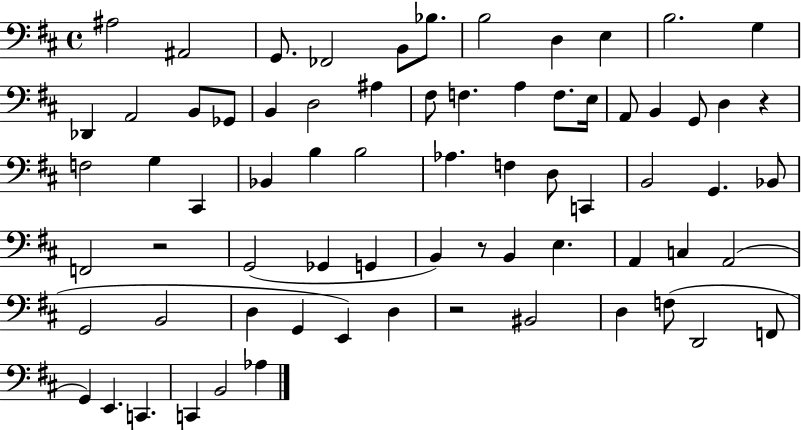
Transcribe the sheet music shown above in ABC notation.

X:1
T:
M:C
L:1/8
K:D clef=bass
^A,4 ^A,,4 | G,,3/2 _F,,4 B,, _B,3/2 | B,4 D,2 E,2 | B,6 G,2 |
_D,,2 A,,4 B,, _G,, | B,,2 D,4 ^A,2 | F, =F,3 A,2 =F,3/2 E,/2 | A,, B,,2 G,, D,2 z2 |
=F,4 G,2 C,,2 | _B,,2 =B,2 =B,4 | _A,3 =F,2 D, =C,,2 | B,,4 G,,3 _B,, |
=F,,4 z4 | (G,,4 _G,,2 =G,,2 | B,,2) z B,,2 E,3 | A,,2 =C,2 (A,,4 |
G,,4 B,,4 | D,2 G,,2 E,,2) D,2 | z4 ^B,,4 | D,2 (=F, D,,4 =F,, |
G,,2) E,,3 =C,,3 | =C,,2 B,,4 _A,2 |]